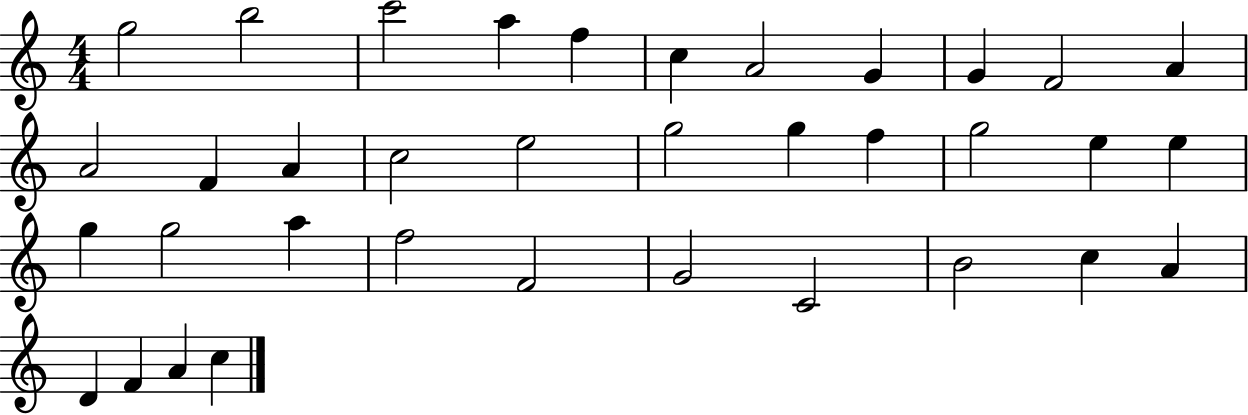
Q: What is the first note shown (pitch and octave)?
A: G5